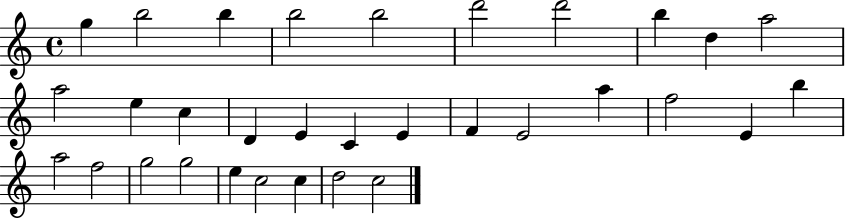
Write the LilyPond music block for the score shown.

{
  \clef treble
  \time 4/4
  \defaultTimeSignature
  \key c \major
  g''4 b''2 b''4 | b''2 b''2 | d'''2 d'''2 | b''4 d''4 a''2 | \break a''2 e''4 c''4 | d'4 e'4 c'4 e'4 | f'4 e'2 a''4 | f''2 e'4 b''4 | \break a''2 f''2 | g''2 g''2 | e''4 c''2 c''4 | d''2 c''2 | \break \bar "|."
}